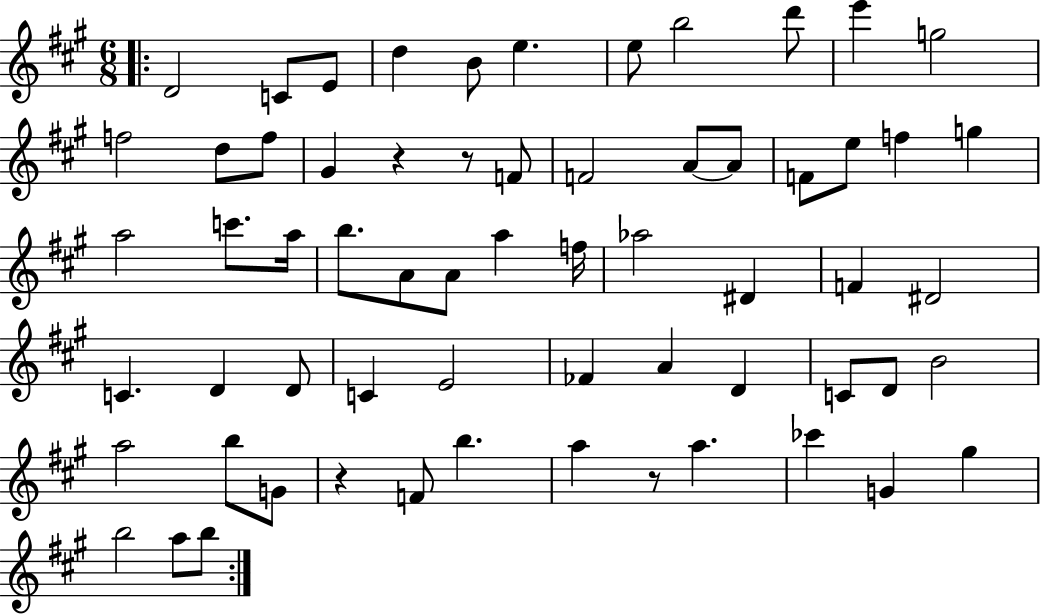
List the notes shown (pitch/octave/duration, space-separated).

D4/h C4/e E4/e D5/q B4/e E5/q. E5/e B5/h D6/e E6/q G5/h F5/h D5/e F5/e G#4/q R/q R/e F4/e F4/h A4/e A4/e F4/e E5/e F5/q G5/q A5/h C6/e. A5/s B5/e. A4/e A4/e A5/q F5/s Ab5/h D#4/q F4/q D#4/h C4/q. D4/q D4/e C4/q E4/h Fb4/q A4/q D4/q C4/e D4/e B4/h A5/h B5/e G4/e R/q F4/e B5/q. A5/q R/e A5/q. Cb6/q G4/q G#5/q B5/h A5/e B5/e